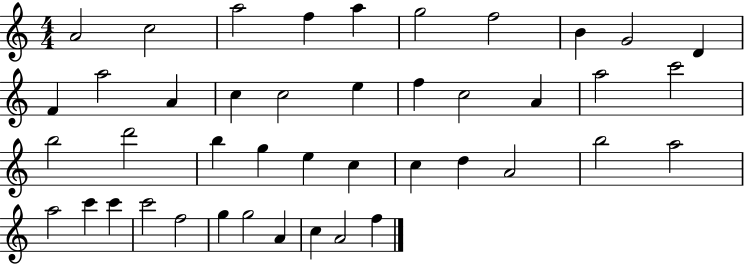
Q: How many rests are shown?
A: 0